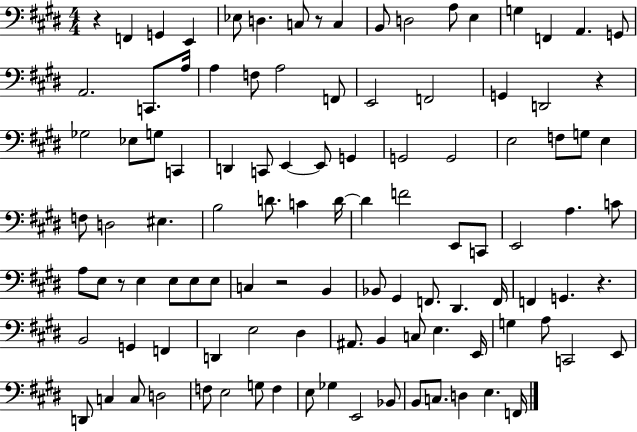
X:1
T:
M:4/4
L:1/8
K:E clef=bass
z2 =F,,2 =G,,2 E,,2 | _E, =D,3 =C, z =C,2 | B,, =D,4 A, E,2 | =G,2 =F,,2 A,,3 =G,, |
A,,6 =C,,3/2 A,/2 | A,2 =F, A,4 =F,, | E,,4 =F,,4 | =G,,2 =D,,4 z2 |
_G,4 _E, =G, =C,,2 | =D,,2 =C,, E,,2- E,, =G,,2 | =G,,4 =G,,4 | E,4 =F, =G, E,2 |
=F, =D,4 ^E,3 | B,4 =D3/2 =C2 =D/2- | =D2 =F4 E,, =C,, | E,,4 A,3 =C |
A, E, z E,2 E, E, E, | =C,2 z4 B,,2 | _B,, G,,2 =F,,3/2 D,,3 =F,,/2 | =F,,2 =G,,3 z3 |
B,,4 =G,,2 =F,,2 | =D,,2 E,4 ^D,2 | ^A,,3/2 B,,2 =C, E,3 E,,/2 | =G,2 A, =C,,4 E,, |
=D,, =C,2 =C, =D,4 | =F, E,4 =G, =F,2 | E, _G,2 E,,4 _B,, | B,, =C,3/2 =D,2 E,3 =F,,/2 |]